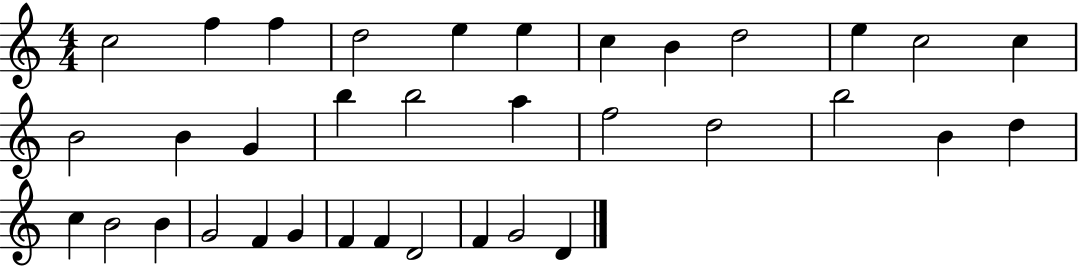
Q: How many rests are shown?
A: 0